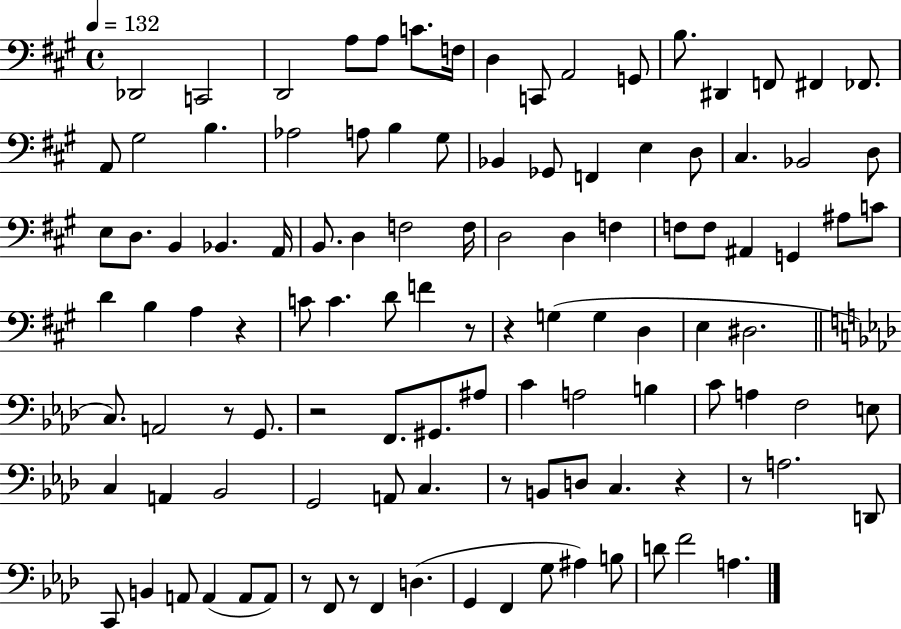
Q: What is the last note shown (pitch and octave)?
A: A3